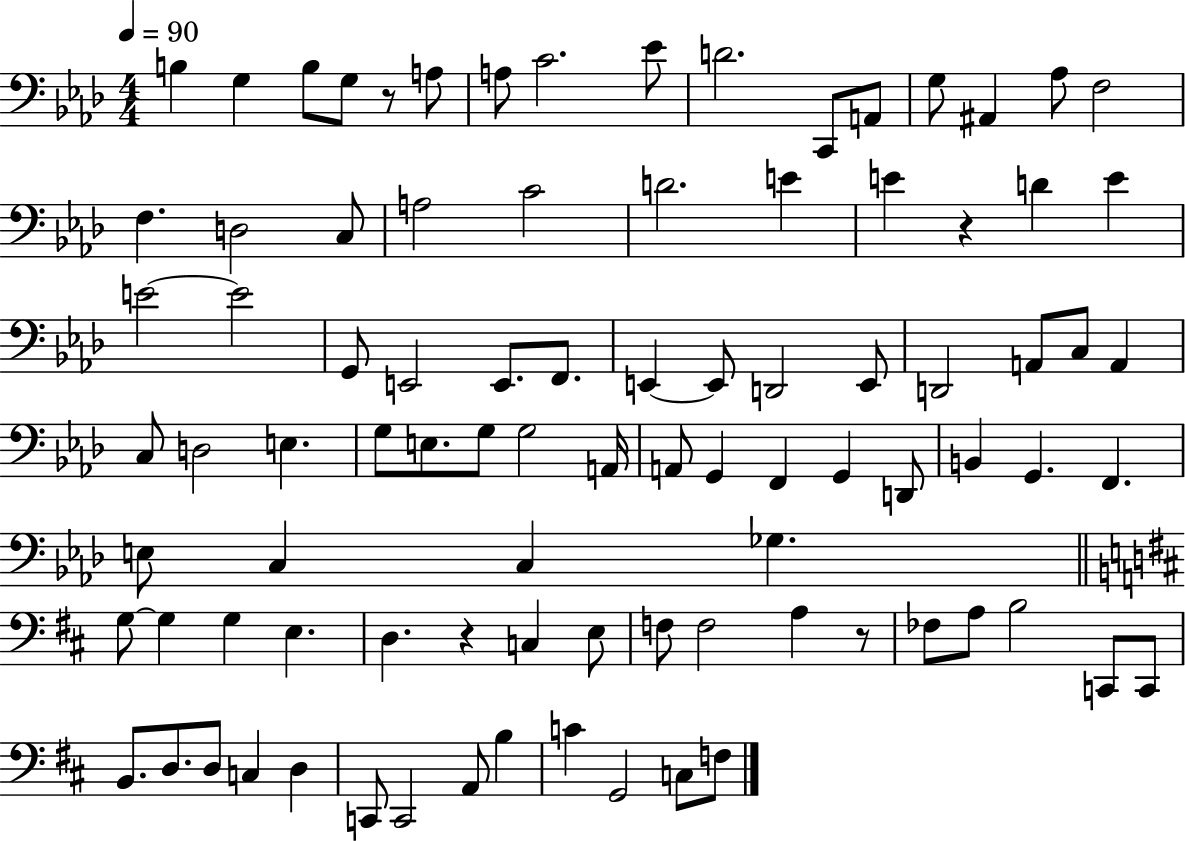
B3/q G3/q B3/e G3/e R/e A3/e A3/e C4/h. Eb4/e D4/h. C2/e A2/e G3/e A#2/q Ab3/e F3/h F3/q. D3/h C3/e A3/h C4/h D4/h. E4/q E4/q R/q D4/q E4/q E4/h E4/h G2/e E2/h E2/e. F2/e. E2/q E2/e D2/h E2/e D2/h A2/e C3/e A2/q C3/e D3/h E3/q. G3/e E3/e. G3/e G3/h A2/s A2/e G2/q F2/q G2/q D2/e B2/q G2/q. F2/q. E3/e C3/q C3/q Gb3/q. G3/e G3/q G3/q E3/q. D3/q. R/q C3/q E3/e F3/e F3/h A3/q R/e Fb3/e A3/e B3/h C2/e C2/e B2/e. D3/e. D3/e C3/q D3/q C2/e C2/h A2/e B3/q C4/q G2/h C3/e F3/e